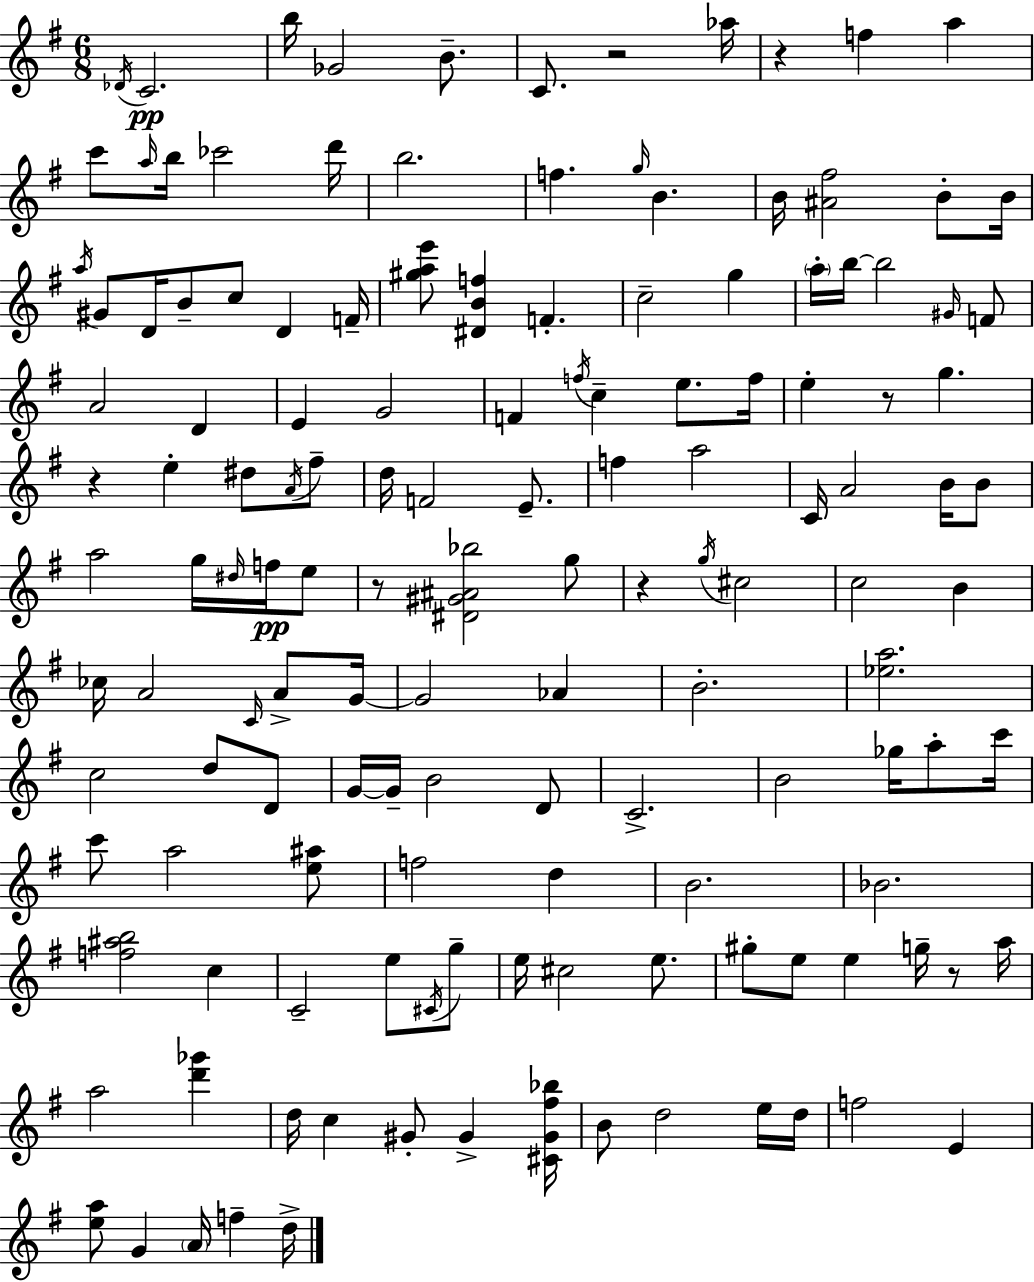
{Db4/s} C4/h. B5/s Gb4/h B4/e. C4/e. R/h Ab5/s R/q F5/q A5/q C6/e {A5/s} B5/s Cb6/h D6/s B5/h. F5/q. {G5/s} B4/q. B4/s [A#4,F#5]/h B4/e B4/s {A5/s} G#4/e D4/s B4/e C5/e D4/q F4/s [G#5,A5,E6]/e [D#4,B4,F5]/q F4/q. C5/h G5/q A5/s B5/s B5/h {G#4/s} F4/e A4/h D4/q E4/q G4/h F4/q {F5/s} C5/q E5/e. F5/s E5/q R/e G5/q. R/q E5/q D#5/e {A4/s} F#5/e D5/s F4/h E4/e. F5/q A5/h C4/s A4/h B4/s B4/e A5/h G5/s {D#5/s} F5/s E5/e R/e [D#4,G#4,A#4,Bb5]/h G5/e R/q {G5/s} C#5/h C5/h B4/q Cb5/s A4/h {C4/s} A4/e G4/s G4/h Ab4/q B4/h. [Eb5,A5]/h. C5/h D5/e D4/e G4/s G4/s B4/h D4/e C4/h. B4/h Gb5/s A5/e C6/s C6/e A5/h [E5,A#5]/e F5/h D5/q B4/h. Bb4/h. [F5,A#5,B5]/h C5/q C4/h E5/e {C#4/s} G5/e E5/s C#5/h E5/e. G#5/e E5/e E5/q G5/s R/e A5/s A5/h [D6,Gb6]/q D5/s C5/q G#4/e G#4/q [C#4,G#4,F#5,Bb5]/s B4/e D5/h E5/s D5/s F5/h E4/q [E5,A5]/e G4/q A4/s F5/q D5/s